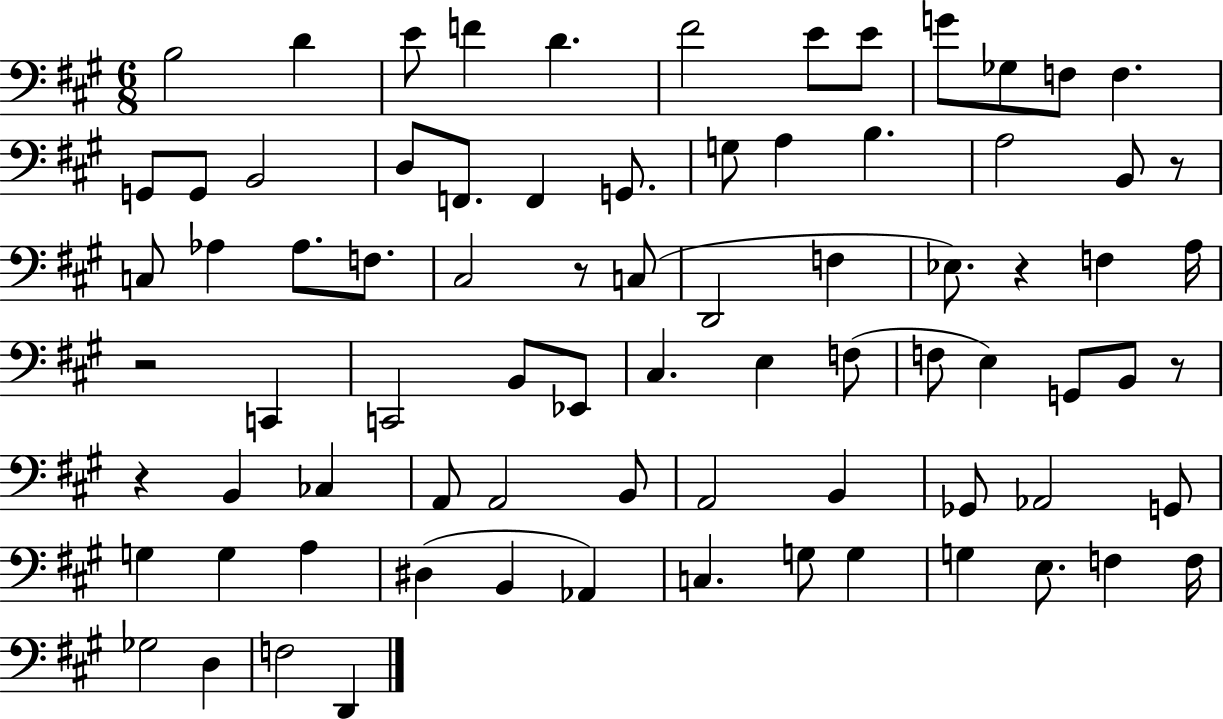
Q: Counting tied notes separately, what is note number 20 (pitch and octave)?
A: G3